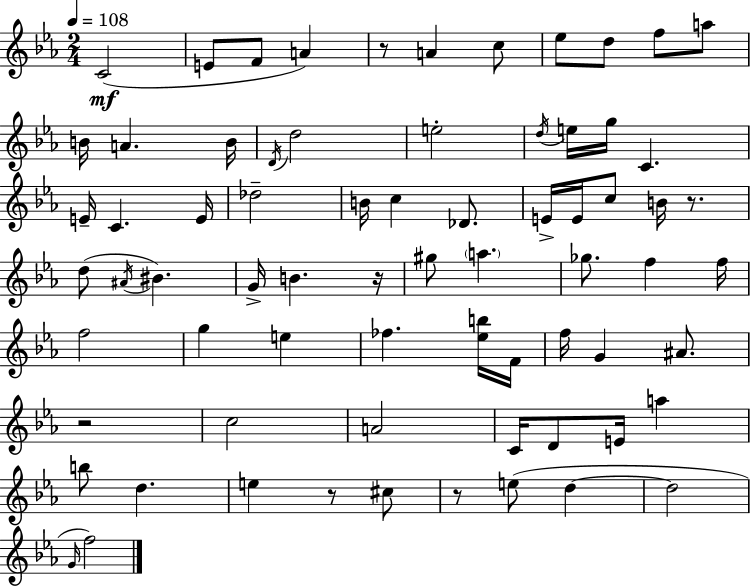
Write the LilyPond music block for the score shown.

{
  \clef treble
  \numericTimeSignature
  \time 2/4
  \key c \minor
  \tempo 4 = 108
  c'2(\mf | e'8 f'8 a'4) | r8 a'4 c''8 | ees''8 d''8 f''8 a''8 | \break b'16 a'4. b'16 | \acciaccatura { d'16 } d''2 | e''2-. | \acciaccatura { d''16 } e''16 g''16 c'4. | \break e'16-- c'4. e'16 | des''2-- | b'16 c''4 des'8. | e'16-> e'16 c''8 b'16 r8. | \break d''8( \acciaccatura { ais'16 } bis'4.) | g'16-> b'4. r16 | gis''8 \parenthesize a''4. | ges''8. f''4 f''16 | \break f''2 | g''4 e''4 | fes''4. <ees'' b''>16 f'16 | f''16 g'4 ais'8. | \break r2 | c''2 | a'2 | c'16 d'8 e'16 a''4 | \break b''8 d''4. | e''4 r8 cis''8 | r8 e''8( d''4~ | d''2 | \break \grace { g'16 } f''2) | \bar "|."
}